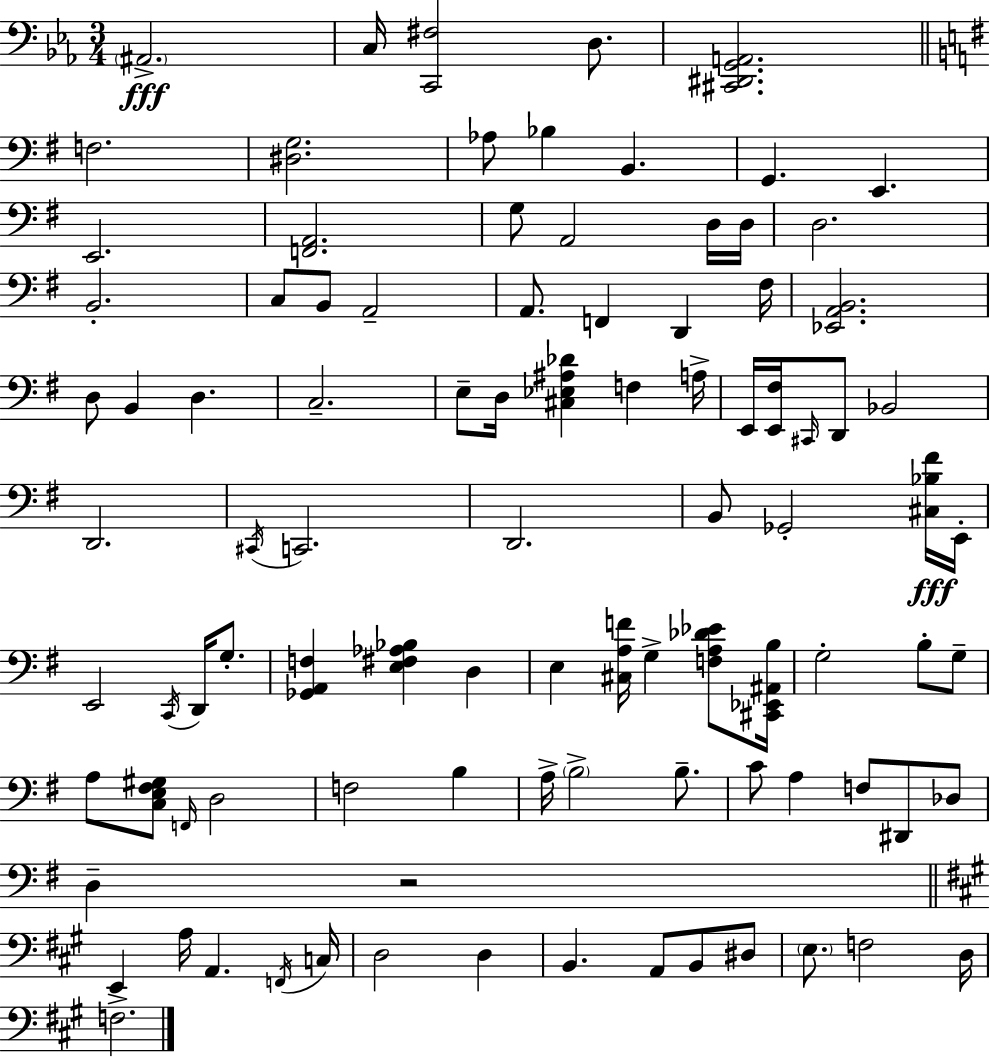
X:1
T:
M:3/4
L:1/8
K:Eb clef=bass
!fff!!accent!^A,,6 | C,/2 [C,,^F,]4 D,3/2 | [^C,,^D,,G,,=A,,]6 ||
K:G clef=bass
=F,6 | [^D,G,]6 | _A, _B,2 =B,,3 | G,,3 E,,3 |
E,,6 | [=F,,A,,]6 | G, A,,4 D,/2 D,/2 | D,6 |
.B,,6 | C, B,, !tenuto!A,,4 | A,,3/2 =F,,2 D,,2 ^F,/2 | [_E,,A,,B,,]6 |
D, B,,2 D,3 | !tenuto!C,6 | !tenuto!E, D,/2 [^C,_E,^A,_D]2 =F,2 !accent!=A,/2 | E,,/2 [E,,F,]/2 {^C,,/2} D,, _B,,4 |
D,,6 | {/^C,,/2} =C,,6 | D,,6 | B,, ._G,,4 !fff![^C,_B,F]/2 .E,,/2 |
E,,4 {/C,,/2} D,,/2 .G,3/2 | [_G,,A,,=F,]2 [E,^F,_A,_B,]2 D,2 | E,2 [^C,A,=F]/2 !accent!G,2 [=F,A,_D_E] [^C,,_E,,^A,,B,]/2 | .G,4 .B, !tenuto!G, |
A, [C,E,F,^G,] {=F,,/2} D,4 | =F,4 B,2 | !accent!A,/2 !accent!B,4 !tenuto!B,3/2 | C A,2 =F, ^D,, _D, |
!tenuto!D,2 z4 ||
K:A clef=bass
E,,2 A,/2 A,,3 {/=F,,/2} =C,/2 | D,4 D,2 | B,,3 A,, B,, ^D, | E,3/2 =F,4 D,/2 |
!accent!=F,6 |]